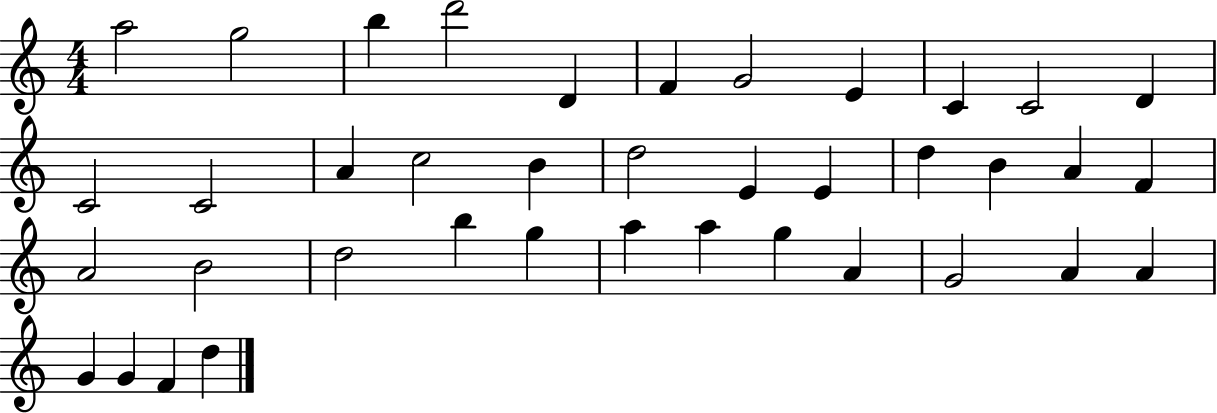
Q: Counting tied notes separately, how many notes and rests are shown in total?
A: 39